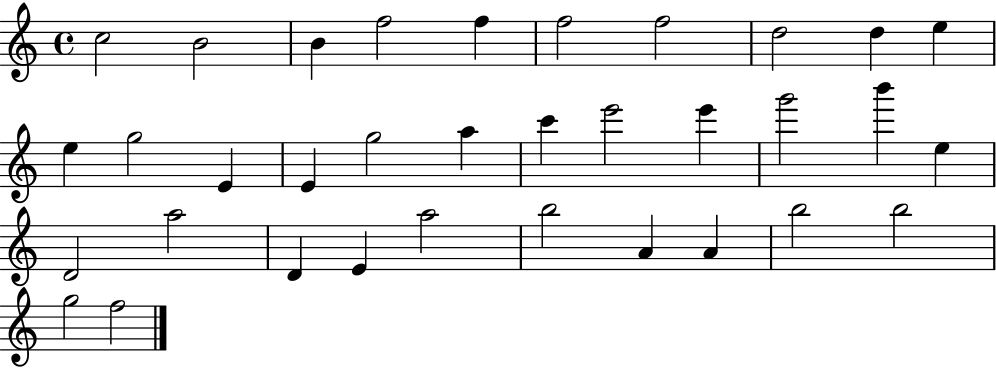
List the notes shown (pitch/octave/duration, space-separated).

C5/h B4/h B4/q F5/h F5/q F5/h F5/h D5/h D5/q E5/q E5/q G5/h E4/q E4/q G5/h A5/q C6/q E6/h E6/q G6/h B6/q E5/q D4/h A5/h D4/q E4/q A5/h B5/h A4/q A4/q B5/h B5/h G5/h F5/h